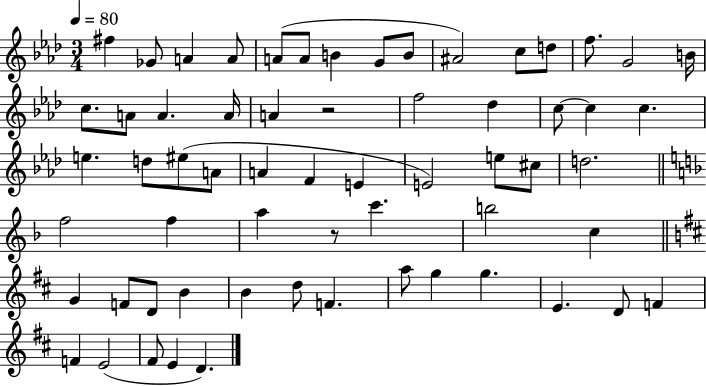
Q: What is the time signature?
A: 3/4